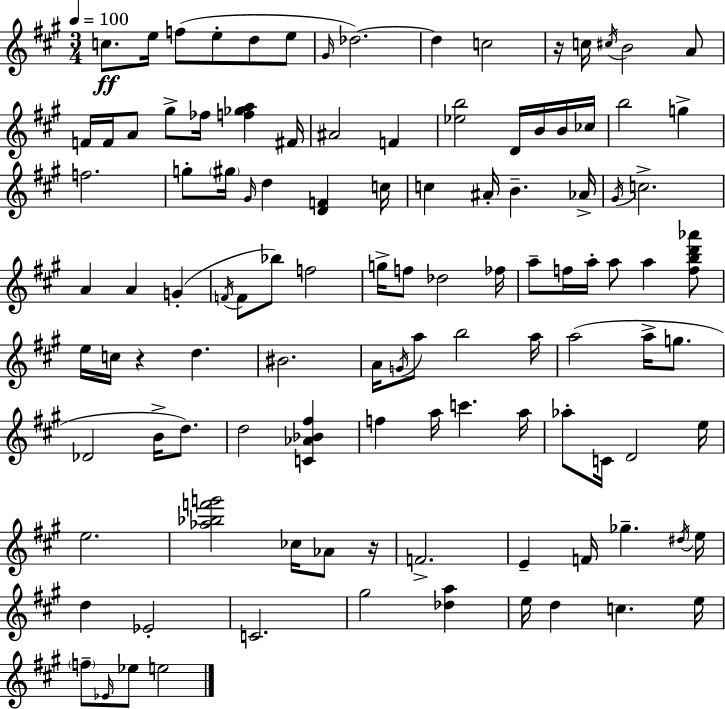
{
  \clef treble
  \numericTimeSignature
  \time 3/4
  \key a \major
  \tempo 4 = 100
  c''8.\ff e''16 f''8( e''8-. d''8 e''8 | \grace { gis'16 } des''2.~) | des''4 c''2 | r16 c''16 \acciaccatura { cis''16 } b'2 a'8 | \break f'16 f'16 a'8 gis''8-> fes''16 <f'' ges'' a''>4 fis'16 | ais'2 f'4 | <ees'' b''>2 d'16 b'16 b'16 ces''16 | b''2 g''4-> | \break f''2. | g''8-. \parenthesize gis''16 \grace { gis'16 } d''4 <d' f'>4 c''16 | c''4 ais'16-. b'4.-- aes'16-> | \acciaccatura { gis'16 } c''2.-> | \break a'4 a'4 g'4-.( | \acciaccatura { f'16 } f'8 bes''8) f''2 | g''16-> f''8 des''2 fes''16 | a''8-- f''16 a''16-. a''8 a''4 <f'' b'' d''' aes'''>8 | \break e''16 c''16 r4 d''4. | bis'2. | a'16 \acciaccatura { g'16 } a''8 b''2 a''16 | a''2( a''16-> g''8. | \break des'2 b'16-> d''8.) | d''2 <c' aes' bes' fis''>4 | f''4 a''16 c'''4. a''16 | aes''8-. c'16 d'2 e''16 | \break e''2. | <aes'' bes'' f''' g'''>2 ces''16 aes'8 r16 | f'2.-> | e'4-- f'16 ges''4.-- \acciaccatura { dis''16 } e''16 | \break d''4 ees'2-. | c'2. | gis''2 <des'' a''>4 | e''16 d''4 c''4. e''16 | \break \parenthesize f''8-- \grace { ees'16 } ees''8 e''2 | \bar "|."
}